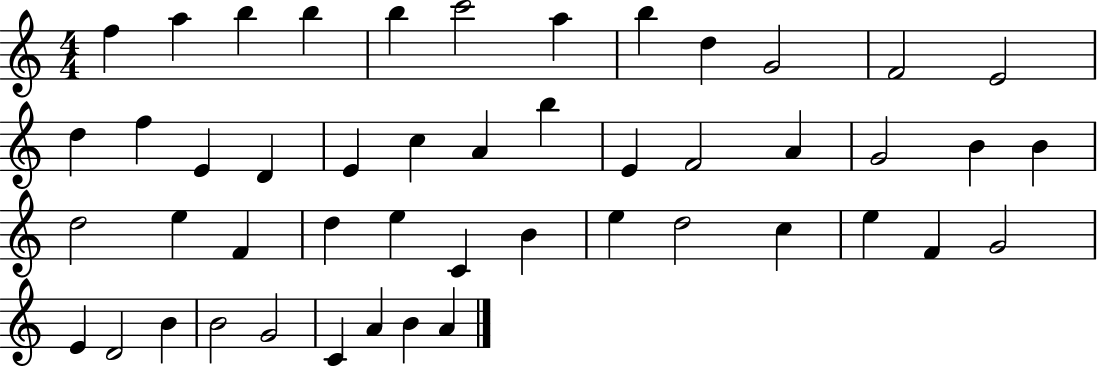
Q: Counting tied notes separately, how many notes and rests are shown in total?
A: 48